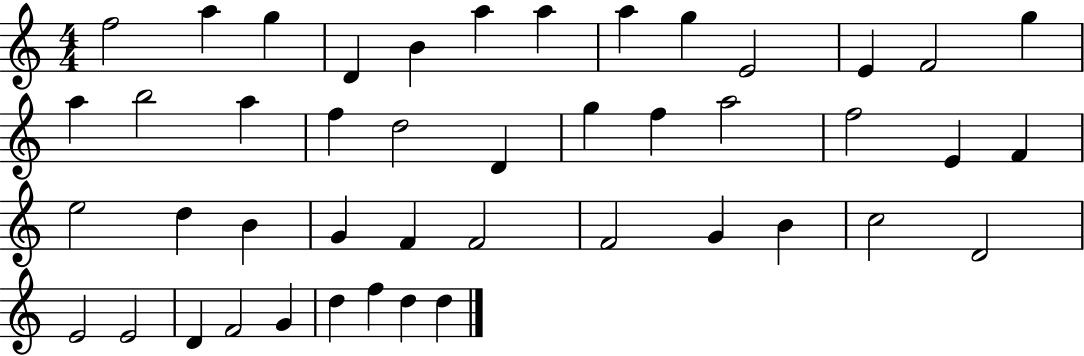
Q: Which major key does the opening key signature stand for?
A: C major